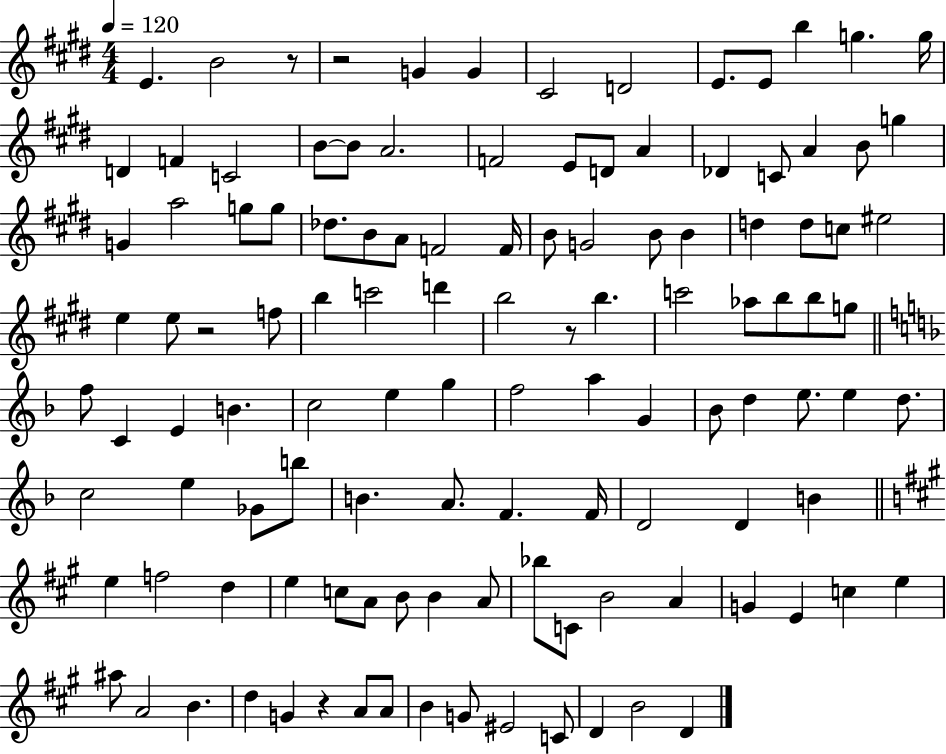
E4/q. B4/h R/e R/h G4/q G4/q C#4/h D4/h E4/e. E4/e B5/q G5/q. G5/s D4/q F4/q C4/h B4/e B4/e A4/h. F4/h E4/e D4/e A4/q Db4/q C4/e A4/q B4/e G5/q G4/q A5/h G5/e G5/e Db5/e. B4/e A4/e F4/h F4/s B4/e G4/h B4/e B4/q D5/q D5/e C5/e E#5/h E5/q E5/e R/h F5/e B5/q C6/h D6/q B5/h R/e B5/q. C6/h Ab5/e B5/e B5/e G5/e F5/e C4/q E4/q B4/q. C5/h E5/q G5/q F5/h A5/q G4/q Bb4/e D5/q E5/e. E5/q D5/e. C5/h E5/q Gb4/e B5/e B4/q. A4/e. F4/q. F4/s D4/h D4/q B4/q E5/q F5/h D5/q E5/q C5/e A4/e B4/e B4/q A4/e Bb5/e C4/e B4/h A4/q G4/q E4/q C5/q E5/q A#5/e A4/h B4/q. D5/q G4/q R/q A4/e A4/e B4/q G4/e E#4/h C4/e D4/q B4/h D4/q